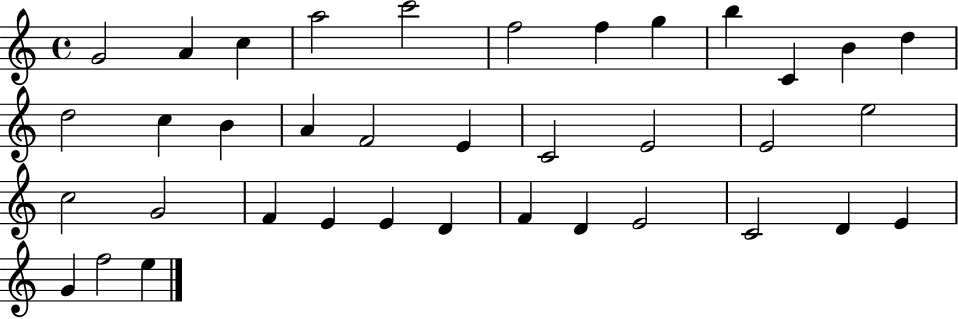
X:1
T:
M:C
L:1/8
K:C
G4 A2 c2 | a4 c'4 | f4 f2 g2 | b2 C2 B2 d2 |
d4 c2 B2 | A2 F4 E2 | C4 E4 | E4 e4 |
c4 G4 | F2 E2 E2 D2 | F2 D2 E4 | C4 D2 E2 |
G2 f4 e2 |]